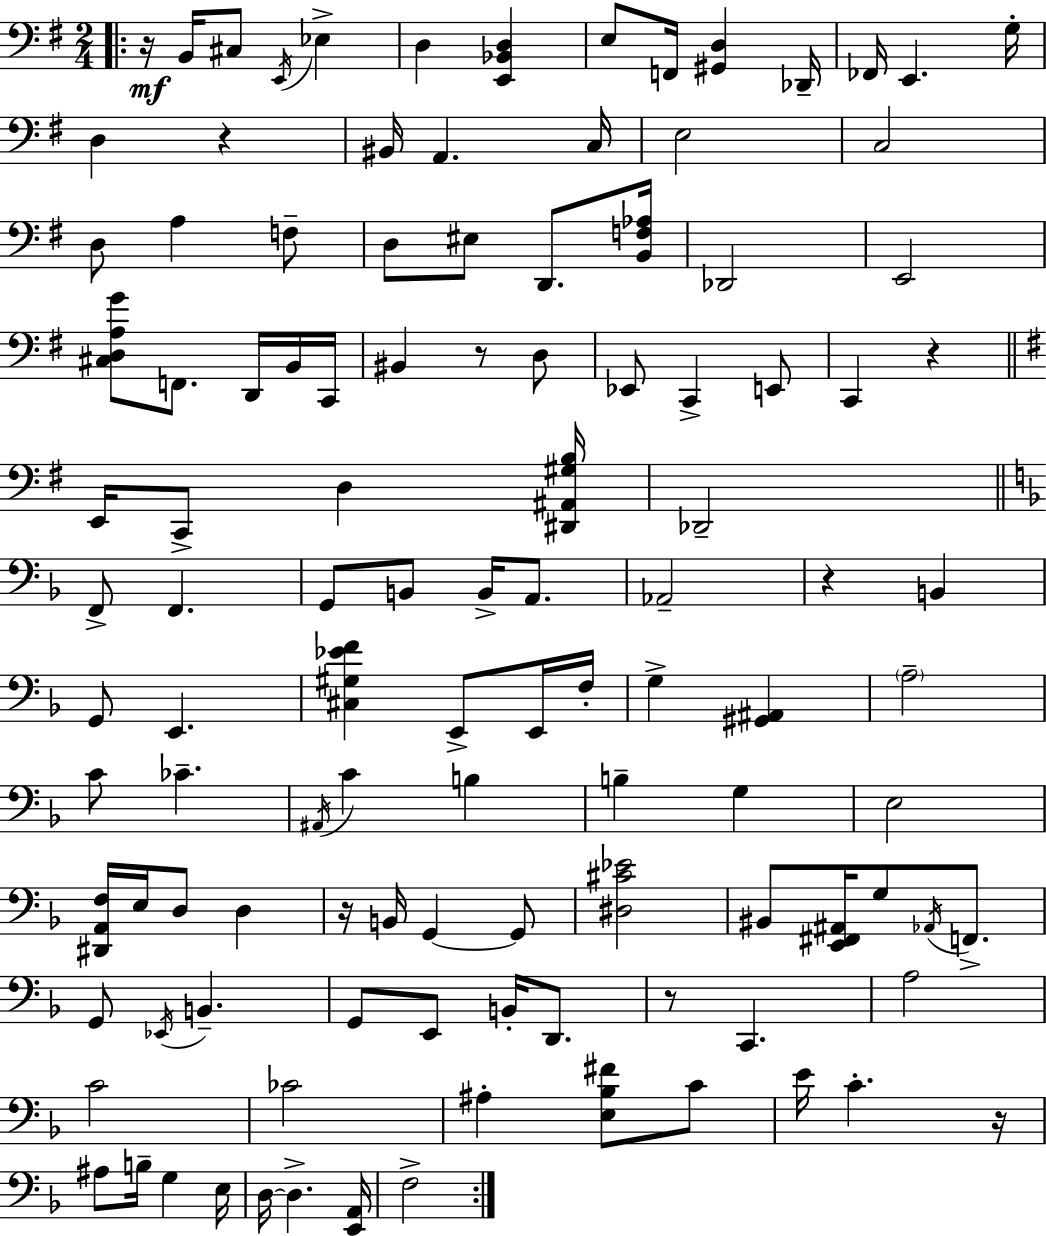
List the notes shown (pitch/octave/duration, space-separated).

R/s B2/s C#3/e {E2/s} Eb3/q D3/q [E2,Bb2,D3]/q E3/e F2/s [G#2,D3]/q Db2/s Fb2/s E2/q. G3/s D3/q R/q B#2/s A2/q. C3/s E3/h C3/h D3/e A3/q F3/e D3/e E#3/e D2/e. [B2,F3,Ab3]/s Db2/h E2/h [C#3,D3,A3,G4]/e F2/e. D2/s B2/s C2/s B#2/q R/e D3/e Eb2/e C2/q E2/e C2/q R/q E2/s C2/e D3/q [D#2,A#2,G#3,B3]/s Db2/h F2/e F2/q. G2/e B2/e B2/s A2/e. Ab2/h R/q B2/q G2/e E2/q. [C#3,G#3,Eb4,F4]/q E2/e E2/s F3/s G3/q [G#2,A#2]/q A3/h C4/e Cb4/q. {A#2/s} C4/q B3/q B3/q G3/q E3/h [D#2,A2,F3]/s E3/s D3/e D3/q R/s B2/s G2/q G2/e [D#3,C#4,Eb4]/h B#2/e [E2,F#2,A#2]/s G3/e {Ab2/s} F2/e. G2/e {Eb2/s} B2/q. G2/e E2/e B2/s D2/e. R/e C2/q. A3/h C4/h Cb4/h A#3/q [E3,Bb3,F#4]/e C4/e E4/s C4/q. R/s A#3/e B3/s G3/q E3/s D3/s D3/q. [E2,A2]/s F3/h